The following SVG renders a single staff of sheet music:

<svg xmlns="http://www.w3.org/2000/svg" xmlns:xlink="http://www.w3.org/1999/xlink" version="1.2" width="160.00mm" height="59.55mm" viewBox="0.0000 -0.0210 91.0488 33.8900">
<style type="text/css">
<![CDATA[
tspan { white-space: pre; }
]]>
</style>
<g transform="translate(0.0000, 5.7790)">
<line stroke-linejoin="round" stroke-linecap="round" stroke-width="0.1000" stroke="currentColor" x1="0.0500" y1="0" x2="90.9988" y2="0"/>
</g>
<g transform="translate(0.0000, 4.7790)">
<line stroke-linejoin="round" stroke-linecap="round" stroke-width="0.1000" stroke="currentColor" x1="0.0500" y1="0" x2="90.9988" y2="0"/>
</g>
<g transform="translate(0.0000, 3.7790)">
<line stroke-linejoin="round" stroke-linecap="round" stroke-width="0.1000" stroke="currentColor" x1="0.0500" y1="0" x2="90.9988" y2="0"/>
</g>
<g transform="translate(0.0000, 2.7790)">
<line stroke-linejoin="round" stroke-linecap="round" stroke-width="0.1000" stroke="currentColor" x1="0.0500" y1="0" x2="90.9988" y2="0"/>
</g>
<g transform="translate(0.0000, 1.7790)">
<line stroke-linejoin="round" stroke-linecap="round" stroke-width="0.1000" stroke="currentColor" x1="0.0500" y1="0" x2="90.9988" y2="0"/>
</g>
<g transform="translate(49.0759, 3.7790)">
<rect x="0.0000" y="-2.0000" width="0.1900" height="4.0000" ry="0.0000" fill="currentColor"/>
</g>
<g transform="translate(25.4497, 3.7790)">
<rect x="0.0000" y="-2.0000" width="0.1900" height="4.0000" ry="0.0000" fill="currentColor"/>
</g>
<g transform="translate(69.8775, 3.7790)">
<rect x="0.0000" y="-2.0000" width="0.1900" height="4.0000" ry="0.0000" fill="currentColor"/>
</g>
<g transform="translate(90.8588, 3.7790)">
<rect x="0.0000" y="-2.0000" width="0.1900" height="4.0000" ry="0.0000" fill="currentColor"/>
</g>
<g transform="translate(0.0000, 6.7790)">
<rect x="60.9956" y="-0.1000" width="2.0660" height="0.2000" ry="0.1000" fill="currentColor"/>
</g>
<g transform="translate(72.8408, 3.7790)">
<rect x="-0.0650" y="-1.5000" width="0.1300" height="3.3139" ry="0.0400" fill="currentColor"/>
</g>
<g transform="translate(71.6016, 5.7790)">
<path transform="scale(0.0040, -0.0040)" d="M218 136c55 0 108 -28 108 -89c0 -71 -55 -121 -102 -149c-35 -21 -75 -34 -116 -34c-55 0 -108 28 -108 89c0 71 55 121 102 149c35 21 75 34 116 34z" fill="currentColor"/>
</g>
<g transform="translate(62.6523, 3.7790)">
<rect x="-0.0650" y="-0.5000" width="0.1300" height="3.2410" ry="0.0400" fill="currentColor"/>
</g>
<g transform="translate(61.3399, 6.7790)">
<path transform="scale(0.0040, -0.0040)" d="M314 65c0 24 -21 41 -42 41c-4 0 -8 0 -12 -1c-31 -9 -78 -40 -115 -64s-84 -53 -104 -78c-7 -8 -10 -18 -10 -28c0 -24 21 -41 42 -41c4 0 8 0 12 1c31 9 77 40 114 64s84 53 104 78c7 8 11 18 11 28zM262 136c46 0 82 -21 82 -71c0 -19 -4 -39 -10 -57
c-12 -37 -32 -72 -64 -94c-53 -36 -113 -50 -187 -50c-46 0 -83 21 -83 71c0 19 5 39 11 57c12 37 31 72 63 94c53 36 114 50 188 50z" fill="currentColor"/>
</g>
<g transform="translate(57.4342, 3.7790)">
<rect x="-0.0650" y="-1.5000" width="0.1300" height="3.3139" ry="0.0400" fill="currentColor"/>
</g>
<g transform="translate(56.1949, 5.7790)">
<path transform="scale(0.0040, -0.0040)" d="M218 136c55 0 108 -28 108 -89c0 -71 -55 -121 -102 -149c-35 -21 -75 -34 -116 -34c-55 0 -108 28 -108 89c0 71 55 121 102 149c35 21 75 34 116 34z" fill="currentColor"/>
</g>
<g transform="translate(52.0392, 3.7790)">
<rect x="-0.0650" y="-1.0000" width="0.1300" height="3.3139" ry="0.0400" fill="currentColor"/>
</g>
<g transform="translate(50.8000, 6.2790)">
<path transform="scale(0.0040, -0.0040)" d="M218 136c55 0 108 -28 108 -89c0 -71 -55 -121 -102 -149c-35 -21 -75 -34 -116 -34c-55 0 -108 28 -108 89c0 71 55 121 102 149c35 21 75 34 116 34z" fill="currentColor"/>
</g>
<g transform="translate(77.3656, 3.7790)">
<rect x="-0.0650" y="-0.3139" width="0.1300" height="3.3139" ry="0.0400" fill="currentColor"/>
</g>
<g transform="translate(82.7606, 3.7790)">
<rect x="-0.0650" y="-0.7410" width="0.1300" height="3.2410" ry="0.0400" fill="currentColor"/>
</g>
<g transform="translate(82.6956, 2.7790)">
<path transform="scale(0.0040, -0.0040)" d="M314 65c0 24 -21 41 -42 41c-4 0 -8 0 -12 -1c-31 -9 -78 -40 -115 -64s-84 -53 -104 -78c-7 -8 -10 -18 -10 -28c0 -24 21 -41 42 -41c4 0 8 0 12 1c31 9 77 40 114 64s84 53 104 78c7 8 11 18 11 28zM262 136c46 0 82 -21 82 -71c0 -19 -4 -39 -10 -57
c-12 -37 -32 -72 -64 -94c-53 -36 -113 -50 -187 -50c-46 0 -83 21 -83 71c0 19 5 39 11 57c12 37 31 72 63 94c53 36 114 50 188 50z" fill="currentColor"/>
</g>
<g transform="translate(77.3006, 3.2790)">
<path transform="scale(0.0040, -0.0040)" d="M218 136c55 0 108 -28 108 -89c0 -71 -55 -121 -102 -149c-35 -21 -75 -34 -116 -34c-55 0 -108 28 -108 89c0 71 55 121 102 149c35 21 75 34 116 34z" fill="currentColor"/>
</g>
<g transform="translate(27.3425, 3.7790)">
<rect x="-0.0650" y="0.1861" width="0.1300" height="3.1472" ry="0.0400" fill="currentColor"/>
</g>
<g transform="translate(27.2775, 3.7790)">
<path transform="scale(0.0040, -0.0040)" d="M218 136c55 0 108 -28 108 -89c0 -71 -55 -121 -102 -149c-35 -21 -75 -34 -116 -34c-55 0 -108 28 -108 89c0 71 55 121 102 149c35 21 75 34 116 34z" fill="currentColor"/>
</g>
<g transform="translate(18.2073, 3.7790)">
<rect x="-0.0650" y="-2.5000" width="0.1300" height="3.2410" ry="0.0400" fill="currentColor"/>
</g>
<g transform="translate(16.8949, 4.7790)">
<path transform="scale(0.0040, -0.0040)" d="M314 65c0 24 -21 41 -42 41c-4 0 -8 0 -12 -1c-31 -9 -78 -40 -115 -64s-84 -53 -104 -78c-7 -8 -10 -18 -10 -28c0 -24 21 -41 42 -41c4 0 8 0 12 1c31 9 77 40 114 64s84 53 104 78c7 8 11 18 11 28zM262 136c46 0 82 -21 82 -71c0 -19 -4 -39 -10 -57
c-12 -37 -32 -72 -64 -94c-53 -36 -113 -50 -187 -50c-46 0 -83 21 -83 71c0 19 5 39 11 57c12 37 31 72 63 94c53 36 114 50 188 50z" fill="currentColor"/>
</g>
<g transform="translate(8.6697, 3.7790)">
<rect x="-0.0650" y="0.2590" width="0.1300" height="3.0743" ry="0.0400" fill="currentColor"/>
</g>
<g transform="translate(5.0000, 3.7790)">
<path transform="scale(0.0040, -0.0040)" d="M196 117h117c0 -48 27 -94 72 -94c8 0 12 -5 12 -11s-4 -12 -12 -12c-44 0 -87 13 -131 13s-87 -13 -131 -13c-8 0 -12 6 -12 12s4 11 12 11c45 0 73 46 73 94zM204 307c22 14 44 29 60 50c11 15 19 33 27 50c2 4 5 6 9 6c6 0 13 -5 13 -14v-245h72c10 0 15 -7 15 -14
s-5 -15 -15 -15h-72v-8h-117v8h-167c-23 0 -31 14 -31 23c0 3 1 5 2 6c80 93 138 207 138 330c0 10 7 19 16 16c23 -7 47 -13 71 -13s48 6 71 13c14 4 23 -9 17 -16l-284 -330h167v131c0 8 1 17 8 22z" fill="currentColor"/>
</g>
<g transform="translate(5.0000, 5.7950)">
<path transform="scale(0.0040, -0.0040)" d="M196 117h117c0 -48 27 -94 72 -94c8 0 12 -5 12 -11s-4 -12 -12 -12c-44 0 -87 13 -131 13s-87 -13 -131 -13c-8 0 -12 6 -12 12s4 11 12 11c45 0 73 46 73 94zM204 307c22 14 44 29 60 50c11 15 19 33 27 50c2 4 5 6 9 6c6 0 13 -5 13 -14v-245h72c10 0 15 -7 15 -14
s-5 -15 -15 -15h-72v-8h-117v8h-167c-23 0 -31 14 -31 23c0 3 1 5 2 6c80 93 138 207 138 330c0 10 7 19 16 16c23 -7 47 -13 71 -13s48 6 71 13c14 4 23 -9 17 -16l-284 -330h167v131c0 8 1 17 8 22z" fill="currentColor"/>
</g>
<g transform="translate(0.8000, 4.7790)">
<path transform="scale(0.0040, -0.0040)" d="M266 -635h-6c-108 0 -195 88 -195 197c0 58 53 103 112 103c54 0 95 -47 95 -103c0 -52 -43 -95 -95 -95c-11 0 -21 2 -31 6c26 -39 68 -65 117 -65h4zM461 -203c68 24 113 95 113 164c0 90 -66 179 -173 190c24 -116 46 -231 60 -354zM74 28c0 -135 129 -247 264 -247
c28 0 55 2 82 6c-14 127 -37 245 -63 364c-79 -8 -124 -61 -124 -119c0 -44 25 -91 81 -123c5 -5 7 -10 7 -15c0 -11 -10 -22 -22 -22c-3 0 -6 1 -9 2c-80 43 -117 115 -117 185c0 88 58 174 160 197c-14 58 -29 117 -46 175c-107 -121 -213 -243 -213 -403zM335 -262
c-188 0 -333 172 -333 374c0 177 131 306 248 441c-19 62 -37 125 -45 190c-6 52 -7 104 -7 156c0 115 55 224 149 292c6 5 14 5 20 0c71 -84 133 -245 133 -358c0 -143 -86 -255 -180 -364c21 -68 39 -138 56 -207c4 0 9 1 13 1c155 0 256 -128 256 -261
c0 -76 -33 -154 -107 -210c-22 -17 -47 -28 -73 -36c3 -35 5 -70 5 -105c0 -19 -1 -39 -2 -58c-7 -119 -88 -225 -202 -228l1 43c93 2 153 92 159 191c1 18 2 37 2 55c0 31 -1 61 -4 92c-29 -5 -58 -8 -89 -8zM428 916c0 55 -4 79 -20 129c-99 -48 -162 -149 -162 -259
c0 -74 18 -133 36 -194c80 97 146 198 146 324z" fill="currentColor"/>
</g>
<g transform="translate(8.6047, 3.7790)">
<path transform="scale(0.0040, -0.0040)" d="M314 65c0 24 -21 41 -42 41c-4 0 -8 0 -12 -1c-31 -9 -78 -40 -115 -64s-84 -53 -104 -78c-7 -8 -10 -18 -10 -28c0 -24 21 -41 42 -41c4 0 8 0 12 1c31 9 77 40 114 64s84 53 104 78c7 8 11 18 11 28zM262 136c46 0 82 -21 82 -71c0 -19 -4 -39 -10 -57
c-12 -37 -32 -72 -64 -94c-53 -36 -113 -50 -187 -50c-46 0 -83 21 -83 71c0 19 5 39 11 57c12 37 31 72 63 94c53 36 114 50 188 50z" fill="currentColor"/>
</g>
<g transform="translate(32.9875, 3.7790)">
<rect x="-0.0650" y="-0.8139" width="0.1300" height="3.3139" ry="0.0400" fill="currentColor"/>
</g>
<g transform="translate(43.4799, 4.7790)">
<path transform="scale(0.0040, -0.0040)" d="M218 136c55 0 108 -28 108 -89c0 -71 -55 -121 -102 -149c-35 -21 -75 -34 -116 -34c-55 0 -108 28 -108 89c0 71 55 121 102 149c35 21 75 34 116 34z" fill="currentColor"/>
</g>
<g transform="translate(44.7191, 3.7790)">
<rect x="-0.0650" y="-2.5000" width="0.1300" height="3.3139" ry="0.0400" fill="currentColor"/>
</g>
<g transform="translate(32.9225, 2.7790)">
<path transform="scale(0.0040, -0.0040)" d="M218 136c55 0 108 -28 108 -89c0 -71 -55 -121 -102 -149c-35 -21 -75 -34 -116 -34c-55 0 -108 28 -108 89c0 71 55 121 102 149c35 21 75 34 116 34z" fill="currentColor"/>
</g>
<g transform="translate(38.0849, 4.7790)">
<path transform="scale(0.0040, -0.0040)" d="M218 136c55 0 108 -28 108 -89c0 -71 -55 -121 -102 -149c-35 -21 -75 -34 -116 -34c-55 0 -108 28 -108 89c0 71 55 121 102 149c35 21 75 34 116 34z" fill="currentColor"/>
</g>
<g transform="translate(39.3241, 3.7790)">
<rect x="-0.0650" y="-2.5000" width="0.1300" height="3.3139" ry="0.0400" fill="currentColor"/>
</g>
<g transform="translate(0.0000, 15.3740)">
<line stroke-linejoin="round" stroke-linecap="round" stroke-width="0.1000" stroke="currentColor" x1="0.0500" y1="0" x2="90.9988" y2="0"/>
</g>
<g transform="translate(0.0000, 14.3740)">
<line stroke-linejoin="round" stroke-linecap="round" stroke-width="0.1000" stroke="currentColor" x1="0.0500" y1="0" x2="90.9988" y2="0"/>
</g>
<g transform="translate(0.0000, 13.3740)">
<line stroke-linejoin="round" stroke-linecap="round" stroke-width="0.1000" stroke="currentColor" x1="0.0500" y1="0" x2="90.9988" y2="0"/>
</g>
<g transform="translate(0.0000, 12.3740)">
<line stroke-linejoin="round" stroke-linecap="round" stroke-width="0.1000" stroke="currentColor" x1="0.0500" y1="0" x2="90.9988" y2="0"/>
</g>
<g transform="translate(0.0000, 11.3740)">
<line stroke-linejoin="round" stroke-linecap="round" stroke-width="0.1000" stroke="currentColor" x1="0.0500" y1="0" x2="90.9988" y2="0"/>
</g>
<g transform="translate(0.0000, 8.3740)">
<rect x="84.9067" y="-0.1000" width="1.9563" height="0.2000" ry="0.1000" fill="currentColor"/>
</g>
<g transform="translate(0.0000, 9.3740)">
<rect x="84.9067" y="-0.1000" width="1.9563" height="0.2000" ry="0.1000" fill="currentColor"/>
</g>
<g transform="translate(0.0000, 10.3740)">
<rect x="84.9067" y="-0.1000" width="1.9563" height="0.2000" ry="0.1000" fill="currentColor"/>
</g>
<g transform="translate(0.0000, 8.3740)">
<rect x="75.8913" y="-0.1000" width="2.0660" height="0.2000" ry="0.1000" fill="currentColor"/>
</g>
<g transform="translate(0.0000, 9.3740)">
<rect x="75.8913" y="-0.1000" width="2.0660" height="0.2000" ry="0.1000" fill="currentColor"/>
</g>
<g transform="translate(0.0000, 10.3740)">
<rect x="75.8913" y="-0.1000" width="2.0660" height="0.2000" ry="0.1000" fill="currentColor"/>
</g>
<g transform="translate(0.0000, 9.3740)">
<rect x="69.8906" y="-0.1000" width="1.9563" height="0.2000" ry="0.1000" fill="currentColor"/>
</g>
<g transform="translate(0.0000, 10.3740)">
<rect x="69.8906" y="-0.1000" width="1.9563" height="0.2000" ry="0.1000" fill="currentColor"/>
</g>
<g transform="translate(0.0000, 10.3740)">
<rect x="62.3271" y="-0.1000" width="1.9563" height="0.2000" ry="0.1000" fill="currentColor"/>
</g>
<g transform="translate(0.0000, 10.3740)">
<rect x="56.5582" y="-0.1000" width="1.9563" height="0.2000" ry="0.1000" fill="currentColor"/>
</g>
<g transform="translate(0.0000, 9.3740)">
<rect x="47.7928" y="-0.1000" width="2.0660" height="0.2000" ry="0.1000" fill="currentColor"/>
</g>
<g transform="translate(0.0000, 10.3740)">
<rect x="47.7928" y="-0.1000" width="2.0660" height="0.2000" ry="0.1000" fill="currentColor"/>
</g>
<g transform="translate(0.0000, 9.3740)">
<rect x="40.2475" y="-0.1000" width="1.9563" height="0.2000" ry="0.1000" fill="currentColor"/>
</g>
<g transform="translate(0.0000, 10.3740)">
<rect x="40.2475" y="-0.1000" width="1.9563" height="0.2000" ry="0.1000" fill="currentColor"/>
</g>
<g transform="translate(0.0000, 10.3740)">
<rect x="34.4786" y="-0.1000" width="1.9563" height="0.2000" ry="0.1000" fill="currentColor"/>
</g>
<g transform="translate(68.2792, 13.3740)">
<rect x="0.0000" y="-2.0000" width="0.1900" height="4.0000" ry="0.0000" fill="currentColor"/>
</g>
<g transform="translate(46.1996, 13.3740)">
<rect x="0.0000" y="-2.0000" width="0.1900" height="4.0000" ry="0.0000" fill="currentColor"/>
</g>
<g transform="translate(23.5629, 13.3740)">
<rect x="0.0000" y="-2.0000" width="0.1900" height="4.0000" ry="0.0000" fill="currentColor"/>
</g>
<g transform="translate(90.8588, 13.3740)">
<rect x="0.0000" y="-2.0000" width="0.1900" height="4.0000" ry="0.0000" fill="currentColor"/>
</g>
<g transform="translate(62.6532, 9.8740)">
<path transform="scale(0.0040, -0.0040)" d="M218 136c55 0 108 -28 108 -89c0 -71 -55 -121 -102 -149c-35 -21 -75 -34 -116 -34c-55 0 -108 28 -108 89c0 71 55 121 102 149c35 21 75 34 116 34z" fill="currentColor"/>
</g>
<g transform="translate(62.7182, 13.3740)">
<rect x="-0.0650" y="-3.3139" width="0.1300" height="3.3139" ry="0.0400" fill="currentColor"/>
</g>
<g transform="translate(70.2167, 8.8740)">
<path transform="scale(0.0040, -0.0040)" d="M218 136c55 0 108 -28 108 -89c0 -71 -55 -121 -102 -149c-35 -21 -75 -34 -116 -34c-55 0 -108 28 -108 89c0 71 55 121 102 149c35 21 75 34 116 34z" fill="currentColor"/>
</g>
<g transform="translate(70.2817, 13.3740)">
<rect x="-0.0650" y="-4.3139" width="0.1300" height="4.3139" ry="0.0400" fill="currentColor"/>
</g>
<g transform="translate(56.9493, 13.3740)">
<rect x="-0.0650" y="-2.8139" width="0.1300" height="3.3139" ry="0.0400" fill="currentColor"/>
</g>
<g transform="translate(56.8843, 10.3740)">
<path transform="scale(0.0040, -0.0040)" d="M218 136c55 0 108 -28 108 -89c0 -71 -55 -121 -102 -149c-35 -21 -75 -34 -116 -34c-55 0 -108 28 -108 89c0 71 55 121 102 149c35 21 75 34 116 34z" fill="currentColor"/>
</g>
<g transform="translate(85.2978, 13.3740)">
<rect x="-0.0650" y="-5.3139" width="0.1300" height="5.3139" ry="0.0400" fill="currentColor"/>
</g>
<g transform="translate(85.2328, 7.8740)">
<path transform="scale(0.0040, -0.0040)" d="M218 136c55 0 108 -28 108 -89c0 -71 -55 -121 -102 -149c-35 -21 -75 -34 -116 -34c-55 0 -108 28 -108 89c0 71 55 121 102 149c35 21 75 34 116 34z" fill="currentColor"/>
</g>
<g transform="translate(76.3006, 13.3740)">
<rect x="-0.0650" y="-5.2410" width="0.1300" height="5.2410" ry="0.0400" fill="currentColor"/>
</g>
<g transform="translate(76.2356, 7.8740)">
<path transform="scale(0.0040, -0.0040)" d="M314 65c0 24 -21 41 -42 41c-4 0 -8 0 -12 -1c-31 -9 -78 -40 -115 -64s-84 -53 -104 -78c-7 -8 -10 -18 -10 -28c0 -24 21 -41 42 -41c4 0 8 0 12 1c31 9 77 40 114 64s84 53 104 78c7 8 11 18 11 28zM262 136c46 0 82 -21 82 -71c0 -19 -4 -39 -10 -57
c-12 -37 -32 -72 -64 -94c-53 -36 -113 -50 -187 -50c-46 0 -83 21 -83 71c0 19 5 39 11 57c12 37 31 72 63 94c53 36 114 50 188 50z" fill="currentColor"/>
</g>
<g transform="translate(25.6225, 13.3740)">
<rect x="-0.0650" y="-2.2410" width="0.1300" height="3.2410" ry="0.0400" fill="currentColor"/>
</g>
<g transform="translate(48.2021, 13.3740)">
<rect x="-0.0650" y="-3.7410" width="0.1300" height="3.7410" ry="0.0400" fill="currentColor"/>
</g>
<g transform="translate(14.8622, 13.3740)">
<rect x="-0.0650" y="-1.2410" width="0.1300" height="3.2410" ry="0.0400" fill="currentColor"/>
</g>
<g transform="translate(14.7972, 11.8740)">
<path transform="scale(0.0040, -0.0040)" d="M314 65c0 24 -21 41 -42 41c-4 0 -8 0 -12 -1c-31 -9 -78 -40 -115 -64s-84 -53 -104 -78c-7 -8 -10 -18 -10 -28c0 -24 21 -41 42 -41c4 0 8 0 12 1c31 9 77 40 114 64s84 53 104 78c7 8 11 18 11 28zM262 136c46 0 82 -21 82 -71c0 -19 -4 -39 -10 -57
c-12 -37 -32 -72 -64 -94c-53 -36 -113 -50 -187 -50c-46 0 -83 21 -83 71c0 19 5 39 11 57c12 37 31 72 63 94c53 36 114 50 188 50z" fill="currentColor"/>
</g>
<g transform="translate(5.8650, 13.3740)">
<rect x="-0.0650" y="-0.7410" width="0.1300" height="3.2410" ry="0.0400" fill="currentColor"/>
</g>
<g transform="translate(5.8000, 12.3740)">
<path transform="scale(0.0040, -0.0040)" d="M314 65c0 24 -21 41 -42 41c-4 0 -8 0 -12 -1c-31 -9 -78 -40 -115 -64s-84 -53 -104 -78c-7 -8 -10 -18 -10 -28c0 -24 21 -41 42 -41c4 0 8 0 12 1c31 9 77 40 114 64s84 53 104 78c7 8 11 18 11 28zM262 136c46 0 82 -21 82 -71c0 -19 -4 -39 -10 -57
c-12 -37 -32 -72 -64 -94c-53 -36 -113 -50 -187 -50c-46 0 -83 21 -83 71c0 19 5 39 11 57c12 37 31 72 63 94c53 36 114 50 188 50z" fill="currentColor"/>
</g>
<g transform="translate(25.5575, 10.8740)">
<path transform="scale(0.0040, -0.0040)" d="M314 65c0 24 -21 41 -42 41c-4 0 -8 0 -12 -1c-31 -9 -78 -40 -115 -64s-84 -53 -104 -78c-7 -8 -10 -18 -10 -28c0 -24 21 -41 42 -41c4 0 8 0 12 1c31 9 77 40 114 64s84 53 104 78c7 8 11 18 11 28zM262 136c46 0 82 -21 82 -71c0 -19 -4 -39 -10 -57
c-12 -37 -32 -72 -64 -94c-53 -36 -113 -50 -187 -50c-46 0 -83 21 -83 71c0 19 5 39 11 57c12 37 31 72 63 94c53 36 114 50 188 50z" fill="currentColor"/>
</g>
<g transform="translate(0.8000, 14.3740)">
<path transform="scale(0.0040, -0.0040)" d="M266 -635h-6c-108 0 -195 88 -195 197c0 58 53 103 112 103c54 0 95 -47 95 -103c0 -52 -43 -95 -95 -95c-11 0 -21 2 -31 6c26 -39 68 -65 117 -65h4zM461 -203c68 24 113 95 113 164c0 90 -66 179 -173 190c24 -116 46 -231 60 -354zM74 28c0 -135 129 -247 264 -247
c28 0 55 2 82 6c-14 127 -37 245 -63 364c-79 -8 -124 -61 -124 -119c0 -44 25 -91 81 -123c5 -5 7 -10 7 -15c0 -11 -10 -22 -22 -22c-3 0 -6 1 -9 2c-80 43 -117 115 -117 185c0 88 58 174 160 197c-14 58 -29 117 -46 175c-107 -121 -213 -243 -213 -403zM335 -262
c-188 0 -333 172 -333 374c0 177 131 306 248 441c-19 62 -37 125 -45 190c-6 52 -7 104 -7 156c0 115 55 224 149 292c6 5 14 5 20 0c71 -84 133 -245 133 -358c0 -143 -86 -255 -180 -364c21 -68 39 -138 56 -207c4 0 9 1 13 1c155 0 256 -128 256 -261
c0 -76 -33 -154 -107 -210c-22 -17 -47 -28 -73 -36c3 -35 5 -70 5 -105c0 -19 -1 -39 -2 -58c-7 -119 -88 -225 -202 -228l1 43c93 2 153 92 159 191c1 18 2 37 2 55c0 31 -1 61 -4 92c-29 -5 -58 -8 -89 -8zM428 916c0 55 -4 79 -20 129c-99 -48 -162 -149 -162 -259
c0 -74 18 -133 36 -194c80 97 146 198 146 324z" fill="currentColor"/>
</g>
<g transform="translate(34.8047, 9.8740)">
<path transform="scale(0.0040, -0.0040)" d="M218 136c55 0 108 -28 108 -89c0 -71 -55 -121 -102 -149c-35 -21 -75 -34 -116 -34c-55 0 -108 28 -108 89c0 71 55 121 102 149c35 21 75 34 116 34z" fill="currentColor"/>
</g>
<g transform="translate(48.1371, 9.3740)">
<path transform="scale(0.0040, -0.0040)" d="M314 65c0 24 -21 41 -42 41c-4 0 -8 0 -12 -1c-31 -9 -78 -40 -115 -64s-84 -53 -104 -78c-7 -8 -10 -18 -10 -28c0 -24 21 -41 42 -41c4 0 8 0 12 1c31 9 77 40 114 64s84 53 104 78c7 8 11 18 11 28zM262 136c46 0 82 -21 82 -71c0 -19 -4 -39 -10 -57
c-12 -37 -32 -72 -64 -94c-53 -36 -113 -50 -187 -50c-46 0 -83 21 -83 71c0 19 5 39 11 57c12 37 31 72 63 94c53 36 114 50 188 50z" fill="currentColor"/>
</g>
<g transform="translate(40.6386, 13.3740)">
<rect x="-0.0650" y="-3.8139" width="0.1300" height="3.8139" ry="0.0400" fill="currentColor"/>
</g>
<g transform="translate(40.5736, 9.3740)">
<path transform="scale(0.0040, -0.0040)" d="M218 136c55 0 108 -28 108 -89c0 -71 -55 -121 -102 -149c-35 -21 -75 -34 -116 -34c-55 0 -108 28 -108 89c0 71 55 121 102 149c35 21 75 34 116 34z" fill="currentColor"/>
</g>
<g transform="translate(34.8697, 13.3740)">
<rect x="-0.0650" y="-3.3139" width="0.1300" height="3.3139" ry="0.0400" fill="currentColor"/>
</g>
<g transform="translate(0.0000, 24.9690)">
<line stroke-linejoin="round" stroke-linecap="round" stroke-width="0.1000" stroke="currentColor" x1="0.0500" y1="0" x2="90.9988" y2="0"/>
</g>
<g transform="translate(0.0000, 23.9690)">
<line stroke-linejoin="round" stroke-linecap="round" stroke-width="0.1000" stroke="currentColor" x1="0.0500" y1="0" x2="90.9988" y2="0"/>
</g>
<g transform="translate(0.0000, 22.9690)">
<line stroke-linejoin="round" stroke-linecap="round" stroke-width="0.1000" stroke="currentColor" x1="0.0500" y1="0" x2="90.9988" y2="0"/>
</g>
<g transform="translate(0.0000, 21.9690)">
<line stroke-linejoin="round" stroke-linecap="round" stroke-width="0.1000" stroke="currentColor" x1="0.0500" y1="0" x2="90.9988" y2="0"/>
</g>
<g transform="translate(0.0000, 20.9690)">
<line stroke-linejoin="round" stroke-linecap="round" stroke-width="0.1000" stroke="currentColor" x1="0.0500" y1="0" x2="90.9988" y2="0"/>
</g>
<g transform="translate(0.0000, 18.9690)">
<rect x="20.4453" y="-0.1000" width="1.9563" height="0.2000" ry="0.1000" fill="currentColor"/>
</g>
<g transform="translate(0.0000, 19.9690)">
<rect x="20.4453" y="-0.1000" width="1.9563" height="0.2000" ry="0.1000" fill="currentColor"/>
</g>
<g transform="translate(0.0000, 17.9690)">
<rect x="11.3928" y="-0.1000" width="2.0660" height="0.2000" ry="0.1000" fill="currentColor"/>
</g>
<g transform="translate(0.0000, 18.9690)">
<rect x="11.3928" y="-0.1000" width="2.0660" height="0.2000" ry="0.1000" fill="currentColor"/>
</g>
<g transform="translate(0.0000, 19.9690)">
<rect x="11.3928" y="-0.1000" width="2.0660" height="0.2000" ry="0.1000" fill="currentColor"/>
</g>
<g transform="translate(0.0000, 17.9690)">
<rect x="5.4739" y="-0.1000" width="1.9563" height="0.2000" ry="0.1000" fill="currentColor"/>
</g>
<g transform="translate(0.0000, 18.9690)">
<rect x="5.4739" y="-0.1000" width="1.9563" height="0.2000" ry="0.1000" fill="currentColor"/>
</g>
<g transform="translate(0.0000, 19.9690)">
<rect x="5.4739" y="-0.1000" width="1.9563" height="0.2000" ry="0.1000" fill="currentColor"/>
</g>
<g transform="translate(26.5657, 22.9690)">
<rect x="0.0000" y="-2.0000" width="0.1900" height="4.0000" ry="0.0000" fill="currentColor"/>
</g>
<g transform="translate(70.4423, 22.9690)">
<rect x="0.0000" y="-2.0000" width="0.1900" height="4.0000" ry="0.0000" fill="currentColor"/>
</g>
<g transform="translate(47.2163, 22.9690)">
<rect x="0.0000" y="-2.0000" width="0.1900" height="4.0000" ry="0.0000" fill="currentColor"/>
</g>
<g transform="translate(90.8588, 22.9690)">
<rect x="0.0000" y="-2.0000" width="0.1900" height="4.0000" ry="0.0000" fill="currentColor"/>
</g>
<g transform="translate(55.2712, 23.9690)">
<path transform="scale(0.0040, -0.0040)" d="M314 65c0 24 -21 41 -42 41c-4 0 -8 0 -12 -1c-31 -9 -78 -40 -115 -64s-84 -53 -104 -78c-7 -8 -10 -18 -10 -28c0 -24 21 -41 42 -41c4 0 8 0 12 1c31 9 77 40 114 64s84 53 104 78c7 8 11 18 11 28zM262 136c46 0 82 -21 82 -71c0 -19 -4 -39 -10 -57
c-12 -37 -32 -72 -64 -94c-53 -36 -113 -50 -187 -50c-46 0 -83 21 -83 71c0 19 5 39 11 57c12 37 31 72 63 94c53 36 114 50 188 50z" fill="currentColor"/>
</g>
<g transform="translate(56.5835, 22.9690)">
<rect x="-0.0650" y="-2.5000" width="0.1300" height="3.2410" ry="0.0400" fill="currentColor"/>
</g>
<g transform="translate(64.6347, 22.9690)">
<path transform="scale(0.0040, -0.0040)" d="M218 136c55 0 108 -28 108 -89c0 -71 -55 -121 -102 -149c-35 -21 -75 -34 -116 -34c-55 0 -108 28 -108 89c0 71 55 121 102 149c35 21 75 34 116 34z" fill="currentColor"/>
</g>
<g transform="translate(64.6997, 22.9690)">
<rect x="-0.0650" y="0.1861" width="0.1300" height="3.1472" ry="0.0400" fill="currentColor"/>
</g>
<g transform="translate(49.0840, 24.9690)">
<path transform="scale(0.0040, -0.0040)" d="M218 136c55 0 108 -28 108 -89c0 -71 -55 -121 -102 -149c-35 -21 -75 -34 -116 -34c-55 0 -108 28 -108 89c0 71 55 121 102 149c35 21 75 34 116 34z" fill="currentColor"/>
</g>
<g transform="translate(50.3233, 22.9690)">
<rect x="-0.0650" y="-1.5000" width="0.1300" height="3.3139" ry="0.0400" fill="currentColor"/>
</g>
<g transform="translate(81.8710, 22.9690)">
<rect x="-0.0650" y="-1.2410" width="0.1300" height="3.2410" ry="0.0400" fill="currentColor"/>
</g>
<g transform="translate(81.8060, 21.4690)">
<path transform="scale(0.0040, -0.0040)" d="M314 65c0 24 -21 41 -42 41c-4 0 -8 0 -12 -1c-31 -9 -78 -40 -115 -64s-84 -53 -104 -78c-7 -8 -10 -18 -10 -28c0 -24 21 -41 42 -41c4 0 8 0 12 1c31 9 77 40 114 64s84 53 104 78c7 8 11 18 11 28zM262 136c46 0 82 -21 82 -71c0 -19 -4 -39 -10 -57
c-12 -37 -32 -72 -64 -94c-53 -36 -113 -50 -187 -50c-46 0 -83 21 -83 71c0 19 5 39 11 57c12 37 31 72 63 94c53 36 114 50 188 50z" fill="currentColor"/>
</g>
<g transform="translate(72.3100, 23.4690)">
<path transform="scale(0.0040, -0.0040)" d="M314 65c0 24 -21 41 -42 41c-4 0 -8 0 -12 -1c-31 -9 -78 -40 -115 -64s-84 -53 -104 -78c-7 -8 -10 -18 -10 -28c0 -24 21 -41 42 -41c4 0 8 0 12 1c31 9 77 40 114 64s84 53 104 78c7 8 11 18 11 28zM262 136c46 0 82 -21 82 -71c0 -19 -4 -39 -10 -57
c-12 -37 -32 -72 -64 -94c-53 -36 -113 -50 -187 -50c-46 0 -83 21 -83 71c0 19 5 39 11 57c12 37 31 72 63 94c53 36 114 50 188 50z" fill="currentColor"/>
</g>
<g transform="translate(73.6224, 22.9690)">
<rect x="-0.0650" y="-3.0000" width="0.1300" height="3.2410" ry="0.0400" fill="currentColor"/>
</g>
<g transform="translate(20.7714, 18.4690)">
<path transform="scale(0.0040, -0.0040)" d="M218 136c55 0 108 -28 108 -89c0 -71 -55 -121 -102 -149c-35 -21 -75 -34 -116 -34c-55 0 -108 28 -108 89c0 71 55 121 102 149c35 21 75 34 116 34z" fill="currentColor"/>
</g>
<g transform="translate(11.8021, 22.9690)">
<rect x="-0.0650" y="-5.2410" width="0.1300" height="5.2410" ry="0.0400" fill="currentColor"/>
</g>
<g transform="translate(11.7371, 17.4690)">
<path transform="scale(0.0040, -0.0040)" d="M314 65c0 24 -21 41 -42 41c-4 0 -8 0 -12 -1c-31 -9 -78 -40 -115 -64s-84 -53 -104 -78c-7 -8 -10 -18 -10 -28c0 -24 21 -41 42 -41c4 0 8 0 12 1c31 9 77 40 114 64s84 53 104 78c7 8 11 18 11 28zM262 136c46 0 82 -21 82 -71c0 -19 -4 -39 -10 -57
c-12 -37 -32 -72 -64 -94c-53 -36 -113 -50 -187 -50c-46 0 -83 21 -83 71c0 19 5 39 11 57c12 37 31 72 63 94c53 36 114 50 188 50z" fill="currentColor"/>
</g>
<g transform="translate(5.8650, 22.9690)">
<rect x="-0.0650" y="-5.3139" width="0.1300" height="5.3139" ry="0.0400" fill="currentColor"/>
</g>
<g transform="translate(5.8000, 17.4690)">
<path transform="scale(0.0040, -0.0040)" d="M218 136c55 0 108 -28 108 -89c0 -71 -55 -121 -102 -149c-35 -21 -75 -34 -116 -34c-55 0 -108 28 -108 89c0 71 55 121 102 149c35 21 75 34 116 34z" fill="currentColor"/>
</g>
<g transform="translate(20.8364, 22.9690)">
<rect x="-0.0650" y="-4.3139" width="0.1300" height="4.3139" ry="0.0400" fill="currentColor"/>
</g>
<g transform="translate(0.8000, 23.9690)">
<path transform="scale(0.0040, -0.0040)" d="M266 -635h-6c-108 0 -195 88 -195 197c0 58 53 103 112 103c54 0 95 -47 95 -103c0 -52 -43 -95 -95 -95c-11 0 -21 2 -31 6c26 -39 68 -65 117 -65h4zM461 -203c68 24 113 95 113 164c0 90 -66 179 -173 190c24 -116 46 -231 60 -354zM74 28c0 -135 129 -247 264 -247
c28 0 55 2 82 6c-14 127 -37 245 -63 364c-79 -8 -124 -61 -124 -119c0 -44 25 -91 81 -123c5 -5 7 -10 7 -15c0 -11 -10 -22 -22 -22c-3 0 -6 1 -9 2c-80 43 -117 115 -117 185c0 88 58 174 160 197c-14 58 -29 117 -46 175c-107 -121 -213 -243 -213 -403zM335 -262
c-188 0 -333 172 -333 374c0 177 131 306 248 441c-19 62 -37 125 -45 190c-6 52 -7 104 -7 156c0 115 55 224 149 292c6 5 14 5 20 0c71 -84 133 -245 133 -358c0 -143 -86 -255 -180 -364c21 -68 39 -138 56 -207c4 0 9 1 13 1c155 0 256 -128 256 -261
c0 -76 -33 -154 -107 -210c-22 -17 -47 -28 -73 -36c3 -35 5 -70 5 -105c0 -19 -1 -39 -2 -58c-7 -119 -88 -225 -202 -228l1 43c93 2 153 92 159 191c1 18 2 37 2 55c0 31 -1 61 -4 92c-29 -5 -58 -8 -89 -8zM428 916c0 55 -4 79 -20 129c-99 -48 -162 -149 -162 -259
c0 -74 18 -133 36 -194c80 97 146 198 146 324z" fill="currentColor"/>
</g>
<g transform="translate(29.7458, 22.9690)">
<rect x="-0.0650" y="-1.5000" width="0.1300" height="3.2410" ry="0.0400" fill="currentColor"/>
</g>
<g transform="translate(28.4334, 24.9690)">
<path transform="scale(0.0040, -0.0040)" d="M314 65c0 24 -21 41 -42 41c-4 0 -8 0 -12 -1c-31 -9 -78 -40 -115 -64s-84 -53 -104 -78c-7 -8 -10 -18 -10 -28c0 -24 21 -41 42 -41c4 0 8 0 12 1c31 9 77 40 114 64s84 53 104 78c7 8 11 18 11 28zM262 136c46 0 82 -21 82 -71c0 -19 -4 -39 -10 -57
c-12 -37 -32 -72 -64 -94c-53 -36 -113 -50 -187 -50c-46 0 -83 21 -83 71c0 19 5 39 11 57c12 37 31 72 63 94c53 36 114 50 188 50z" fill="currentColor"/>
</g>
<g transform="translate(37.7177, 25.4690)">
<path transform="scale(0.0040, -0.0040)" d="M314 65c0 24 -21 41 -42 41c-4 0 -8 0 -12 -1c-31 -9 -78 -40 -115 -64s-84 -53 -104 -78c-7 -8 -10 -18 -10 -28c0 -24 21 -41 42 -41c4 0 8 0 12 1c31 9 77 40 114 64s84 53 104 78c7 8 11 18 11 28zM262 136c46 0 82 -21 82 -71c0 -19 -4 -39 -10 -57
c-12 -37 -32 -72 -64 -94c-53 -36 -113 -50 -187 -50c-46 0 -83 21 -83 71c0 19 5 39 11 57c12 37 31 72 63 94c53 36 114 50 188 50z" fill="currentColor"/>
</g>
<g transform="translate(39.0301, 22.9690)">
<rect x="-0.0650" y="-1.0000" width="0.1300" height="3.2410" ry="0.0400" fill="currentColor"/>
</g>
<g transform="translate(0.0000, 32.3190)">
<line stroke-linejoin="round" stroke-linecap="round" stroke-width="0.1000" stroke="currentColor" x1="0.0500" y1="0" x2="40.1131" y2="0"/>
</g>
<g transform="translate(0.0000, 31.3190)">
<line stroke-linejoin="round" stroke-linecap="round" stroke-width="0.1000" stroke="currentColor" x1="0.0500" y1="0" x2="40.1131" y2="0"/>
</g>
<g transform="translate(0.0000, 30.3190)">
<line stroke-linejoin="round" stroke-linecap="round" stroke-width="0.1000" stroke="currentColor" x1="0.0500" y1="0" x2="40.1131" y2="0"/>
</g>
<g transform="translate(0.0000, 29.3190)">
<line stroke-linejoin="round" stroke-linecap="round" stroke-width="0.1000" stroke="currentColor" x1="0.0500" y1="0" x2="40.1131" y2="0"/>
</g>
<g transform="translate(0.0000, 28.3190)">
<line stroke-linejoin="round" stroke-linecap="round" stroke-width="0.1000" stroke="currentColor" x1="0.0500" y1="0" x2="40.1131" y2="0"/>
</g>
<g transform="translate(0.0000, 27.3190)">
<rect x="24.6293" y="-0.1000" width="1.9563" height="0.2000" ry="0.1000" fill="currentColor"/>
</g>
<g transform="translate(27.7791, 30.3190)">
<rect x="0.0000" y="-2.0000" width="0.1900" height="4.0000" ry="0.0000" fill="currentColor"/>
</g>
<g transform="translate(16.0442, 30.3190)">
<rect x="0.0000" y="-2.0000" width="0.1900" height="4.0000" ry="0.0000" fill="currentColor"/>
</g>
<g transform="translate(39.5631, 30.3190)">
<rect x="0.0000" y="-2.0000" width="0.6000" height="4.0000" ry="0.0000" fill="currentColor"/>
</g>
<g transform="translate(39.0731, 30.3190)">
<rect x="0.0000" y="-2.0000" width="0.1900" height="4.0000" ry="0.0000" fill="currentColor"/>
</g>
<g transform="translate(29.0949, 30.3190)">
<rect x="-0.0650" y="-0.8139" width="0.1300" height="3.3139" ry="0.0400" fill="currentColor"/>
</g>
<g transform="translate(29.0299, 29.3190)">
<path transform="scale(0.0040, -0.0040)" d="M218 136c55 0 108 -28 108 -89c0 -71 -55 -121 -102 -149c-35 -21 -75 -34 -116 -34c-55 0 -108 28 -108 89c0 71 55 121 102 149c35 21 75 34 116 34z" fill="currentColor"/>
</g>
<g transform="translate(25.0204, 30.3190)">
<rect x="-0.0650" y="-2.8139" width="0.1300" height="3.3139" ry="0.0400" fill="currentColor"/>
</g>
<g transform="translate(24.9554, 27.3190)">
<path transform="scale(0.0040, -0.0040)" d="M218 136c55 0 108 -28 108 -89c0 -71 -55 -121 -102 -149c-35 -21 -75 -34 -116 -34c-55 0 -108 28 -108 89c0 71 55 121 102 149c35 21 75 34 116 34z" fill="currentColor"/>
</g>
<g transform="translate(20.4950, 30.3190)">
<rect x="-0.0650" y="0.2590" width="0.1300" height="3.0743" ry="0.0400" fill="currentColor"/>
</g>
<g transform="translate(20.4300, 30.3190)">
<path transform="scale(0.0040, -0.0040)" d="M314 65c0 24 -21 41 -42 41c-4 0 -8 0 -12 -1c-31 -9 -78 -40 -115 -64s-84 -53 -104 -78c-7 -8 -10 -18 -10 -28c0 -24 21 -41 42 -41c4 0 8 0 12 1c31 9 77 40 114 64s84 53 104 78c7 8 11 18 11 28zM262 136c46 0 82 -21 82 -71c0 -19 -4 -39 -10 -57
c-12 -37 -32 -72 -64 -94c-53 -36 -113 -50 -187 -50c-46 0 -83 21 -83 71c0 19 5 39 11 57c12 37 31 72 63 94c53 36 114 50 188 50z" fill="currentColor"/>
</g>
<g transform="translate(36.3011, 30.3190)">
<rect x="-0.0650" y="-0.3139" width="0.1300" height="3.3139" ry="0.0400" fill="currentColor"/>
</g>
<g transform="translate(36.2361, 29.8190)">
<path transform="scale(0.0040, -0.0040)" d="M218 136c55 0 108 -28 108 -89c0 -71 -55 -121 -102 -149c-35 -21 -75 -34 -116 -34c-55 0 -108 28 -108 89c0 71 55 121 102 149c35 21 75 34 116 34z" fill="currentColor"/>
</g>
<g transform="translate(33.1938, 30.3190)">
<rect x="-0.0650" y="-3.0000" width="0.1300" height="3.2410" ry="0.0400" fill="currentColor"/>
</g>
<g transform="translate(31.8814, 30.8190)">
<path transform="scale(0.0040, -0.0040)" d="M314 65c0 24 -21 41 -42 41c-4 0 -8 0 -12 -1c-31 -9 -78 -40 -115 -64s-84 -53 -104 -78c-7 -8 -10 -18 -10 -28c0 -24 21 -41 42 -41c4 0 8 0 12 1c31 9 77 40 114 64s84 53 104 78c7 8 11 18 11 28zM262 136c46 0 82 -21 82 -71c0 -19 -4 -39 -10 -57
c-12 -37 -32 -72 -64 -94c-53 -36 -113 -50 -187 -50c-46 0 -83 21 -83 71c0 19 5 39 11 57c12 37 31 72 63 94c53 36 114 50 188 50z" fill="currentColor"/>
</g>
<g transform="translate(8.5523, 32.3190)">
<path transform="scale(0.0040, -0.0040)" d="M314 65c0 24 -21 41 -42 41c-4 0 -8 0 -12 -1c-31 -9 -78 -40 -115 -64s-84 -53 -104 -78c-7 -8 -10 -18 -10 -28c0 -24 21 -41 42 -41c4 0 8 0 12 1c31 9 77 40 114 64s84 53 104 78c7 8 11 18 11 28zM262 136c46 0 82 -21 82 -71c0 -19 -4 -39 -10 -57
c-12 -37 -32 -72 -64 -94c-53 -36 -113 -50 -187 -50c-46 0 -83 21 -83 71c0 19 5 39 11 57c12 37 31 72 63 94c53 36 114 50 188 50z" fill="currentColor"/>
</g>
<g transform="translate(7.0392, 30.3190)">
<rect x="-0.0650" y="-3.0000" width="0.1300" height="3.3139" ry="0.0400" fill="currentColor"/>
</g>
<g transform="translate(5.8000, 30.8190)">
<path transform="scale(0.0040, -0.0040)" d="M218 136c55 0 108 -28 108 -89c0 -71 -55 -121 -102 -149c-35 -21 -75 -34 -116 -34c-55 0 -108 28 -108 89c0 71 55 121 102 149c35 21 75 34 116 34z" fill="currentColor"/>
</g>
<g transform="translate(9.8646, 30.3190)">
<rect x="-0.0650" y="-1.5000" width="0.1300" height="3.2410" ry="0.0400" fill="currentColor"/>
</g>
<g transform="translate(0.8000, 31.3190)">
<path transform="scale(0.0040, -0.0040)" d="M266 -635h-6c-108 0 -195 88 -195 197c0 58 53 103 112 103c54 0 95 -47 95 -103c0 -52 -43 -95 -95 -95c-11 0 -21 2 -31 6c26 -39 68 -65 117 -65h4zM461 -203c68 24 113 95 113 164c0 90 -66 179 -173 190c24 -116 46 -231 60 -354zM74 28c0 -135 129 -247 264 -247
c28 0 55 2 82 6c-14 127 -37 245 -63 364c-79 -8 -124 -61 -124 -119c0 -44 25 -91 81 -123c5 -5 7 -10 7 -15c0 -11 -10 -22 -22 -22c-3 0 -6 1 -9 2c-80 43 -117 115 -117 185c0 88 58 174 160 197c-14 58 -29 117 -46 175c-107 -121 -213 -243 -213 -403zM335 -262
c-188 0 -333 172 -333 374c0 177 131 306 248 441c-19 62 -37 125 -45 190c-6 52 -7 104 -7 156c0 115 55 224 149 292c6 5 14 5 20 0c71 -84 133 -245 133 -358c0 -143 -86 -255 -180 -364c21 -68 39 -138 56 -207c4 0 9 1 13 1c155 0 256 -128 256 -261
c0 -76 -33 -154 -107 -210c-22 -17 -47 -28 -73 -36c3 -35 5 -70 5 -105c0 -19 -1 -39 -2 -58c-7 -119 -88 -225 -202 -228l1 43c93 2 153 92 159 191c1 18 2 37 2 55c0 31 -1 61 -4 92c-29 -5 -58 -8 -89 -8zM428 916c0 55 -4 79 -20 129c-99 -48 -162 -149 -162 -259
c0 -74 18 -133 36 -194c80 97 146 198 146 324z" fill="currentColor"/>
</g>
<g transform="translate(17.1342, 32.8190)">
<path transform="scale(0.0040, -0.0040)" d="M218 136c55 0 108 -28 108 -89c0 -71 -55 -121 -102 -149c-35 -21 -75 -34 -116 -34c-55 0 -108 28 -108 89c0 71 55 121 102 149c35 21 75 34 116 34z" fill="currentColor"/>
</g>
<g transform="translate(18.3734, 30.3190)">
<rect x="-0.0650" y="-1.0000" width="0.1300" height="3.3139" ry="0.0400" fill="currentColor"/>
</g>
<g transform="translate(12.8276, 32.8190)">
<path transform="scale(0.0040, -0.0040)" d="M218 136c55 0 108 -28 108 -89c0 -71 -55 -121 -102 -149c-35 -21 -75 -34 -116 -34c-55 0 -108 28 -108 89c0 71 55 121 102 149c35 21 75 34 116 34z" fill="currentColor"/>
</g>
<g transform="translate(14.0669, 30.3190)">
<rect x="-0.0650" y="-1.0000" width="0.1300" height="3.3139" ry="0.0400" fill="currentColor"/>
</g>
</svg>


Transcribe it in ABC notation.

X:1
T:
M:4/4
L:1/8
K:C
B4 G4 | B2 d2 G2 G2 | D2 E2 C4 | E2 c2 d4 |
d4 e4 | g4 b2 c'2 | c'4 a2 b2 | d'2 f'4 f'2 |
f'2 f'4 d'2 | E4 D4 | E2 G4 B2 | A4 e4 |
A2 E4 D2 | D2 B4 a2 | d2 A4 c2 |]